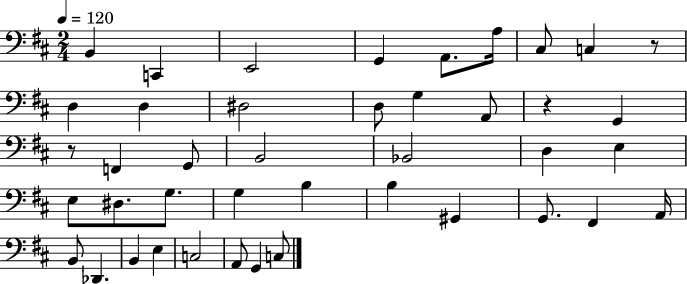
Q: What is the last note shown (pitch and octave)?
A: C3